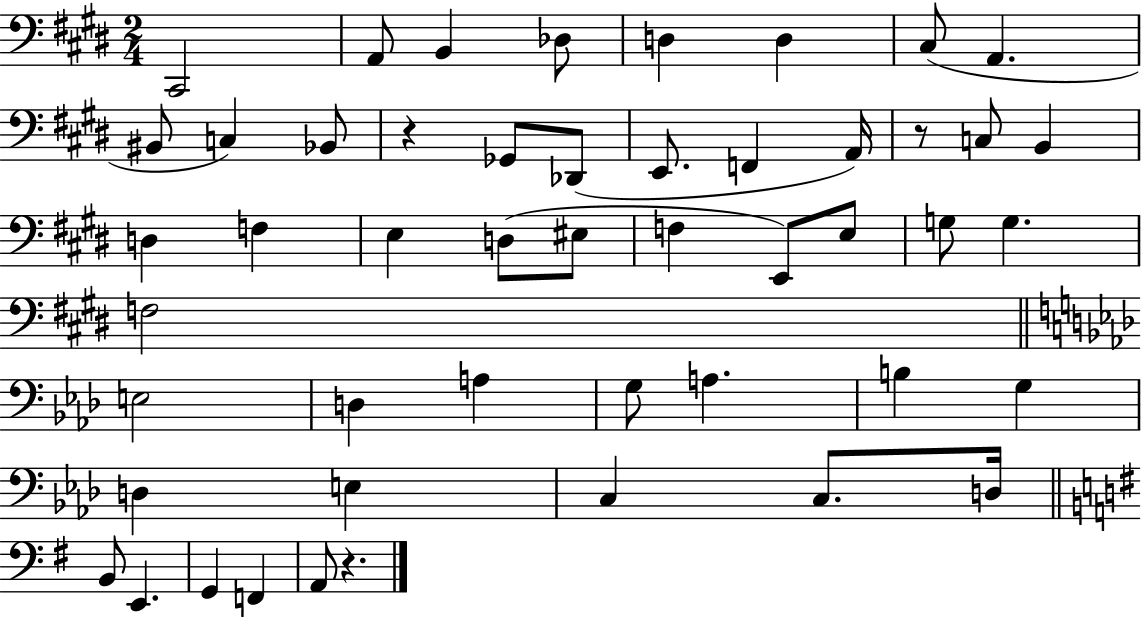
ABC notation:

X:1
T:
M:2/4
L:1/8
K:E clef=bass
C,,4 | A,, B,,2 _D, | =D,2 =D,2 | (C, A,,3 |
^B,, =C,2) _B,, | z2 _G,, (_D,, | E,,3/2 =F,,2 A,,/2) | z =C, B,,2 |
=D,2 =F,2 | E,2 (=D, ^E, | =F,2 E,,) E, | =G, =G,3 |
=F,4 ||
K:Ab clef=bass
=E,4 | =D,2 =A,2 | G, =A,3 | =B,2 G,2 |
=D,2 =E,2 | C,2 C,3/2 =D,/2 ||
K:G clef=bass
B,, E,,3 | G,,2 =F,,2 | A,, z3 |]